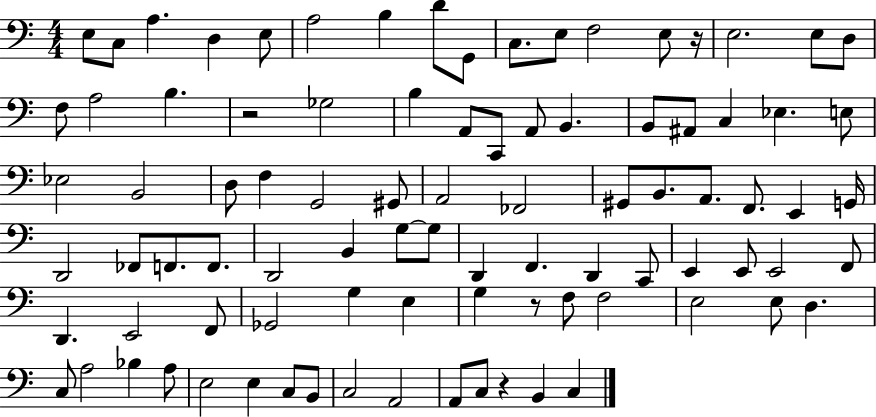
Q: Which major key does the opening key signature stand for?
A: C major